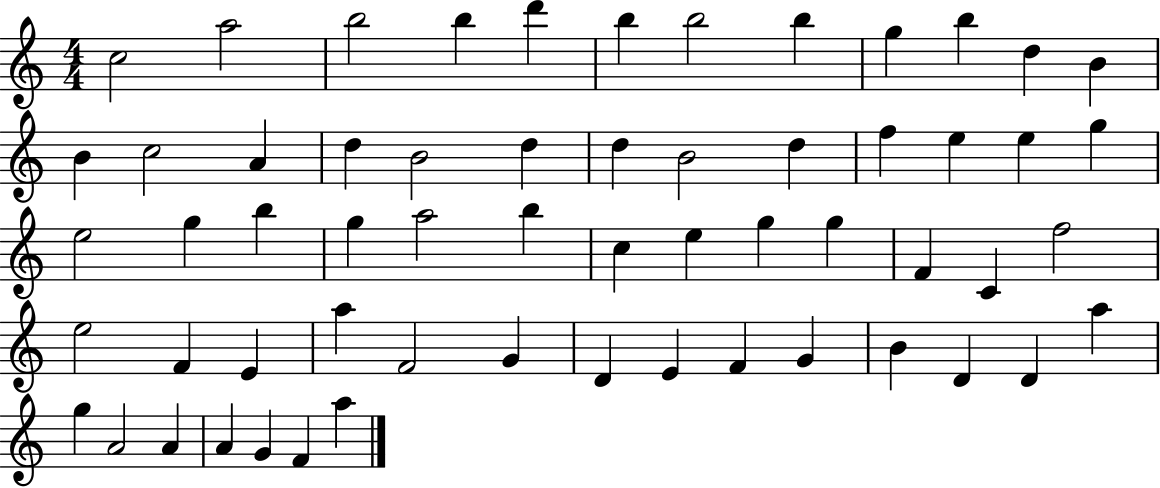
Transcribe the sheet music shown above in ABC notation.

X:1
T:
M:4/4
L:1/8
K:C
c4 a4 | b4 b2 d'2 | b2 b4 b2 | g2 b2 d2 B2 |
B2 c4 A2 | d2 B4 d2 | d2 B4 d2 | f2 e2 e2 g2 |
e4 g2 b2 | g2 a4 b2 | c2 e2 g2 g2 | F2 C2 f4 |
e4 F2 E2 | a2 F4 G2 | D2 E2 F2 G2 | B2 D2 D2 a2 |
g2 A4 A2 | A2 G2 F2 a2 |]